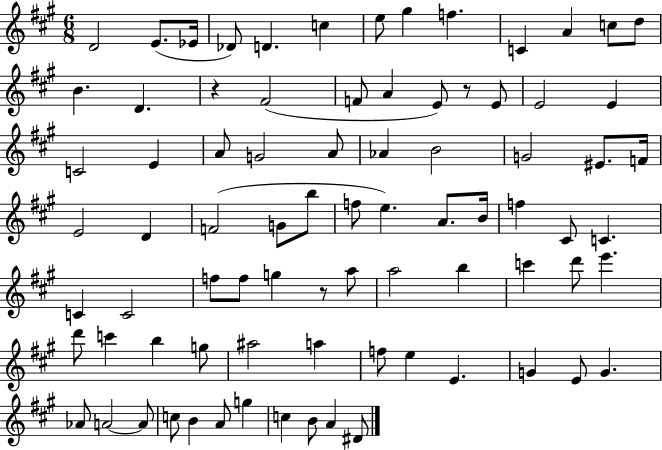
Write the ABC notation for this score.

X:1
T:
M:6/8
L:1/8
K:A
D4 (E3/2 _E/2 | _D) =D3 =c2 | e g2 =f3 | =C2 A2 =c d |
B3 D3 | z2 (F4 | =F A2 E) z E | E4 E2 |
=C4 E2 | A =G4 A | _A2 B4 | =G4 ^E3/2 =F/2 |
E4 D2 | (=F4 =G b | =f e3) A3/2 B/2 | =f2 C =C3 |
=C2 =C4 | =f =f =g2 z a | a4 b2 | =c'2 d' e'3 |
d' =c'2 b2 =g | ^a4 =a2 | =f e2 E3 | =G2 E =G3 |
_A =A4- =A | =c B2 A =g2 | =c2 B A2 ^D |]